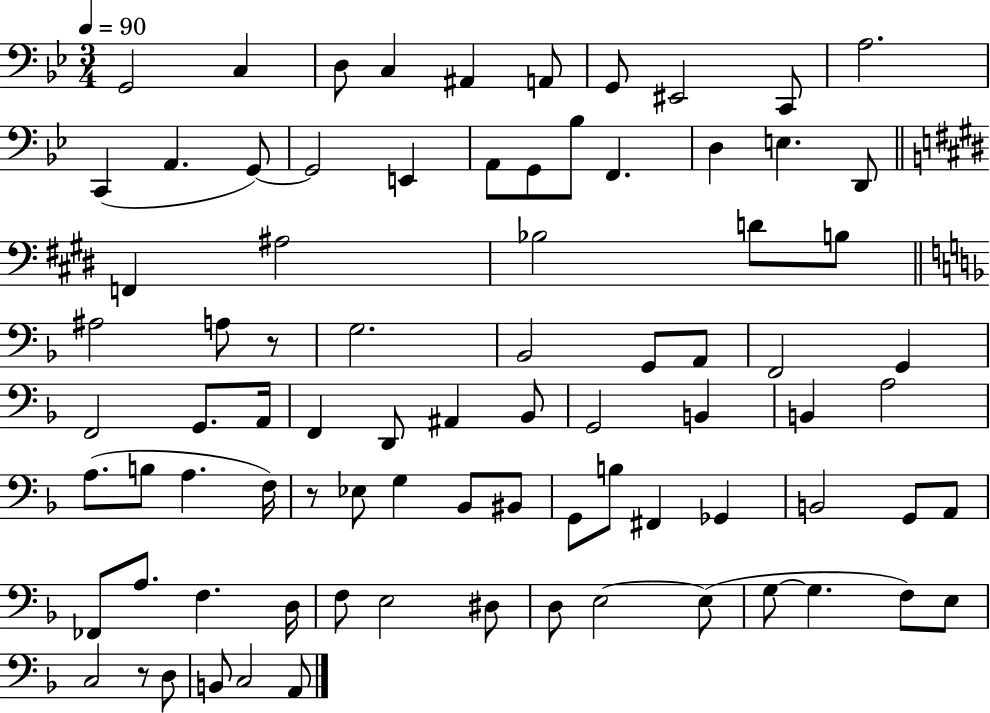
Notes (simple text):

G2/h C3/q D3/e C3/q A#2/q A2/e G2/e E#2/h C2/e A3/h. C2/q A2/q. G2/e G2/h E2/q A2/e G2/e Bb3/e F2/q. D3/q E3/q. D2/e F2/q A#3/h Bb3/h D4/e B3/e A#3/h A3/e R/e G3/h. Bb2/h G2/e A2/e F2/h G2/q F2/h G2/e. A2/s F2/q D2/e A#2/q Bb2/e G2/h B2/q B2/q A3/h A3/e. B3/e A3/q. F3/s R/e Eb3/e G3/q Bb2/e B#2/e G2/e B3/e F#2/q Gb2/q B2/h G2/e A2/e Fb2/e A3/e. F3/q. D3/s F3/e E3/h D#3/e D3/e E3/h E3/e G3/e G3/q. F3/e E3/e C3/h R/e D3/e B2/e C3/h A2/e